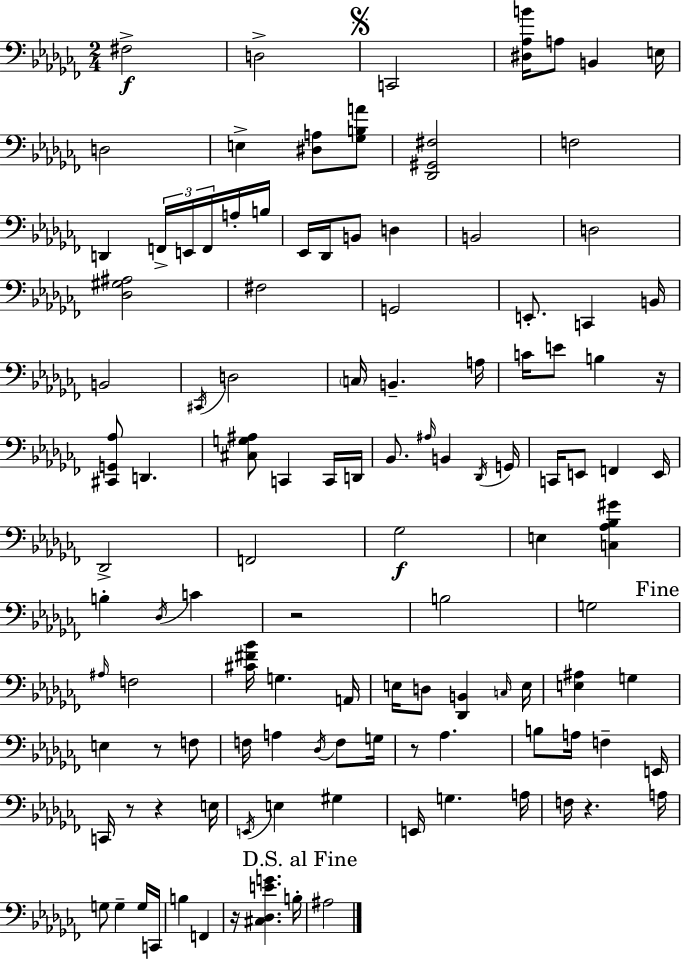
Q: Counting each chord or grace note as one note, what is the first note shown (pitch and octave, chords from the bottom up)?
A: F#3